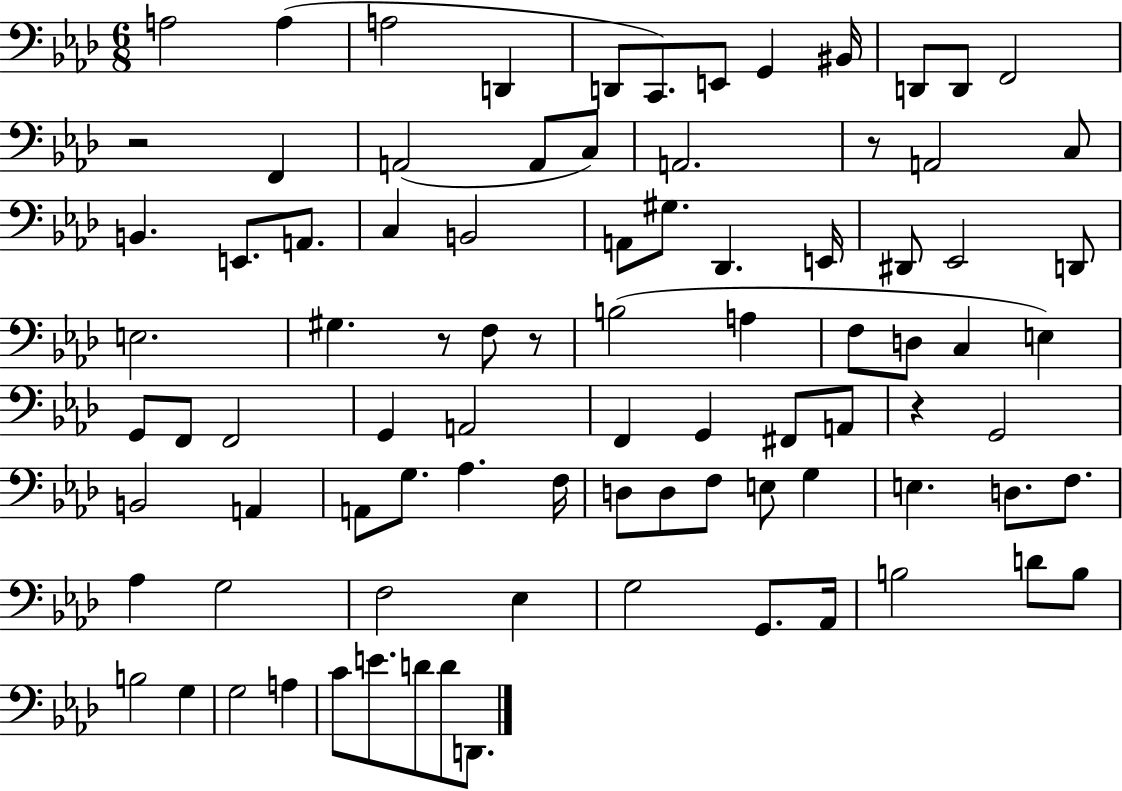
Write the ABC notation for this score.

X:1
T:
M:6/8
L:1/8
K:Ab clef=bass
=A,4 (=A,2 | =A,4 =D,,2 | =D,, C,,3/2) =E,, G,,2 ^B,,/2 | =D,, =D,, F,,4 |
z4 F,,2 | (=A,,4 =A,, C,) | =A,,6 | z =A,,4 C, |
=B,,3 =E,,3/2 =A,,3/2 | C,2 =B,,4 | =A,, ^G,3/2 D,,3 =E,,/2 | ^D,, E,,4 =D,, |
=E,6 | ^G,3 z F, z | (=B,4 =A,2 | F, =D, C,2 =E,2) |
G,, F,, F,,4 | G,,2 =A,,4 | F,,2 G,,2 ^F,, =A,, | z2 G,,4 |
=B,,4 =A,,2 | =A,, G,3/2 _A,3 F,/2 | =D, =D, F, =E, G,2 | =E,3 =D,3/2 F,3/2 |
A,2 G,4 | F,4 E,2 | G,4 G,,3/2 A,,/2 | =B,4 =D =B, |
=B,4 G,2 | G,4 =A,2 | C =E3/2 =D =D =D,,3/2 |]